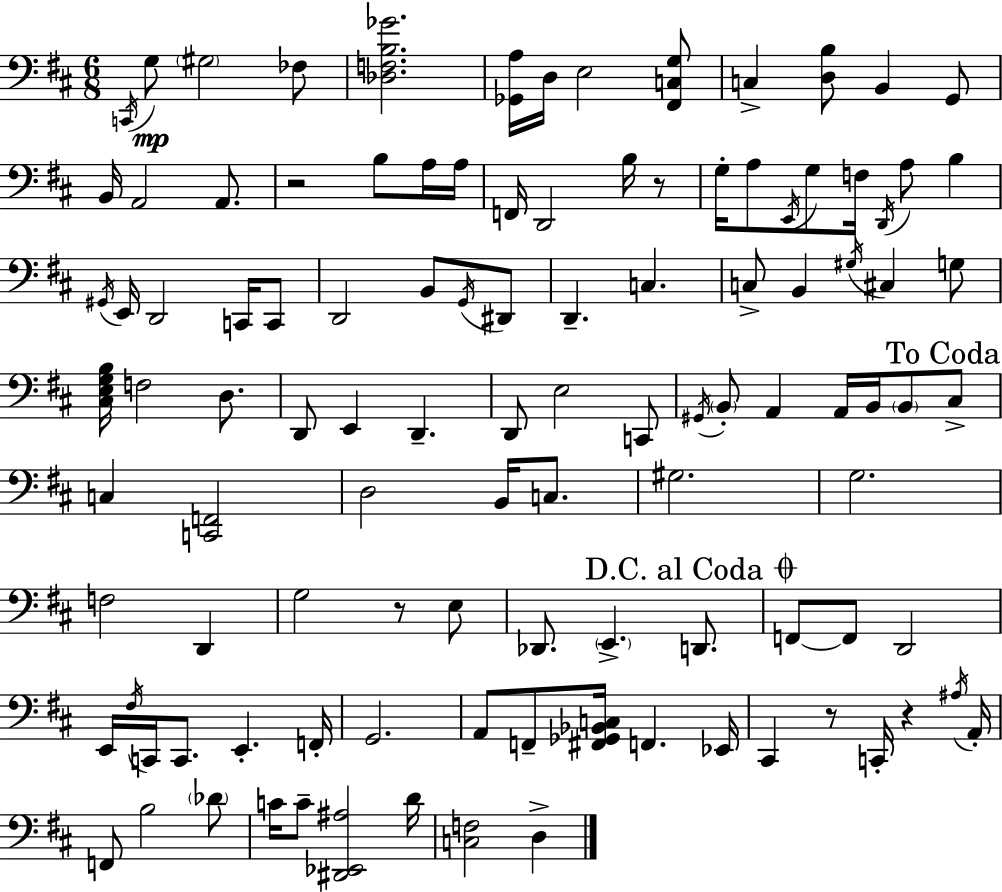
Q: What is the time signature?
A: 6/8